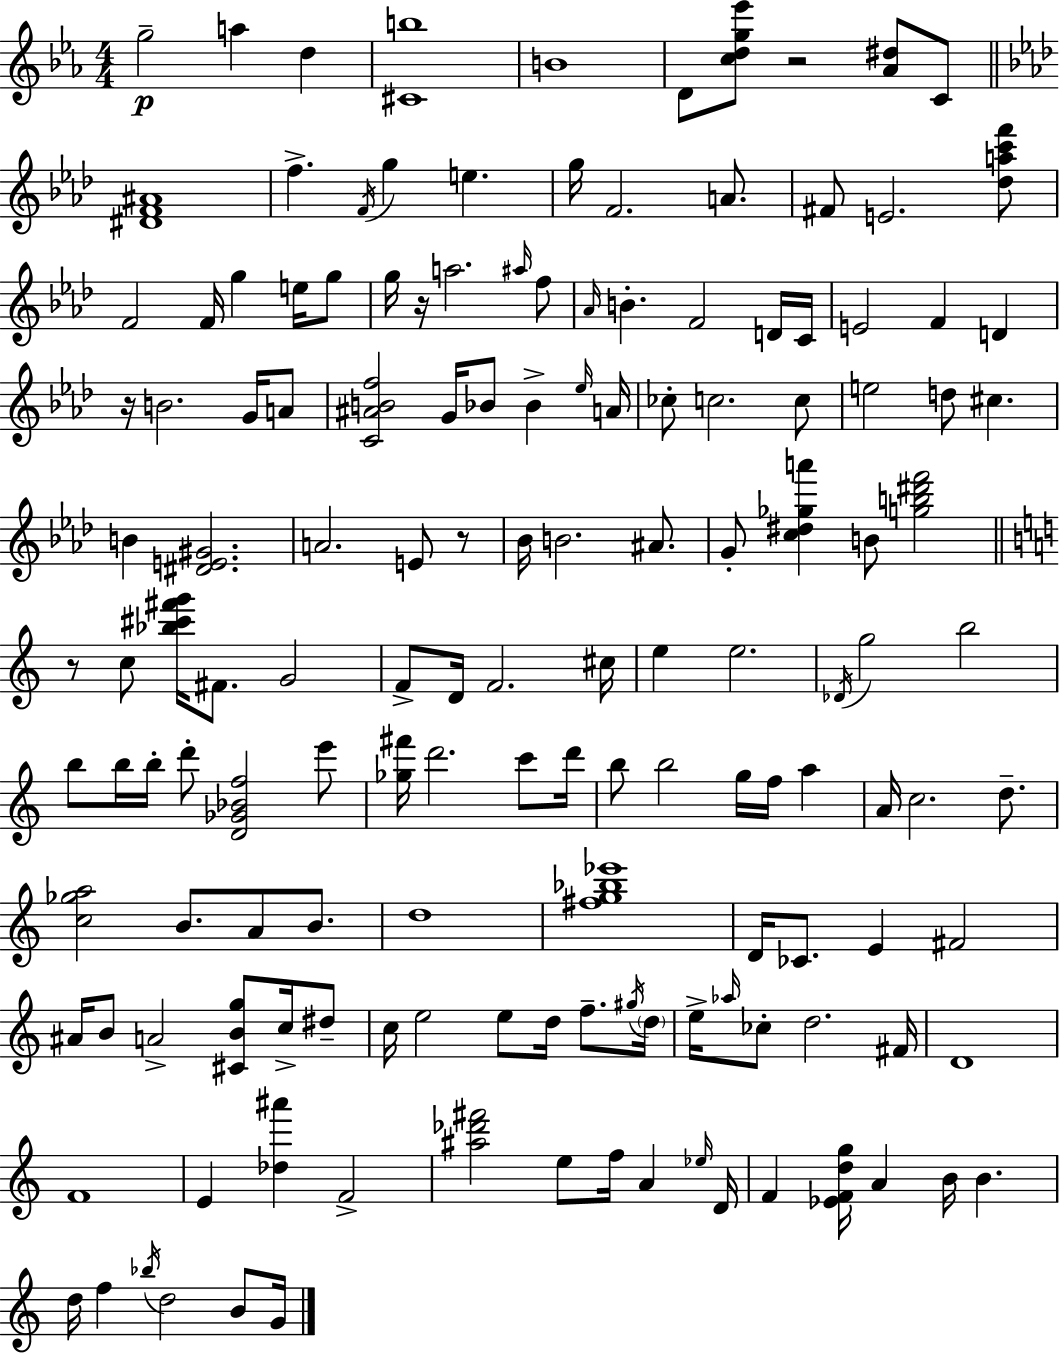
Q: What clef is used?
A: treble